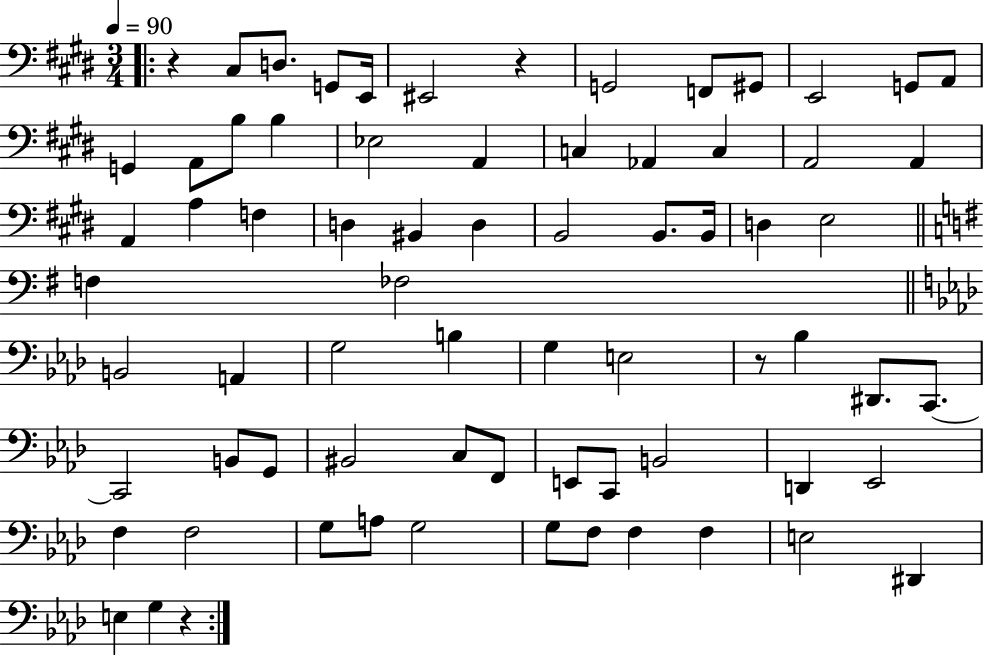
{
  \clef bass
  \numericTimeSignature
  \time 3/4
  \key e \major
  \tempo 4 = 90
  \repeat volta 2 { \bar ".|:" r4 cis8 d8. g,8 e,16 | eis,2 r4 | g,2 f,8 gis,8 | e,2 g,8 a,8 | \break g,4 a,8 b8 b4 | ees2 a,4 | c4 aes,4 c4 | a,2 a,4 | \break a,4 a4 f4 | d4 bis,4 d4 | b,2 b,8. b,16 | d4 e2 | \break \bar "||" \break \key g \major f4 fes2 | \bar "||" \break \key aes \major b,2 a,4 | g2 b4 | g4 e2 | r8 bes4 dis,8. c,8.~ | \break c,2 b,8 g,8 | bis,2 c8 f,8 | e,8 c,8 b,2 | d,4 ees,2 | \break f4 f2 | g8 a8 g2 | g8 f8 f4 f4 | e2 dis,4 | \break e4 g4 r4 | }
}